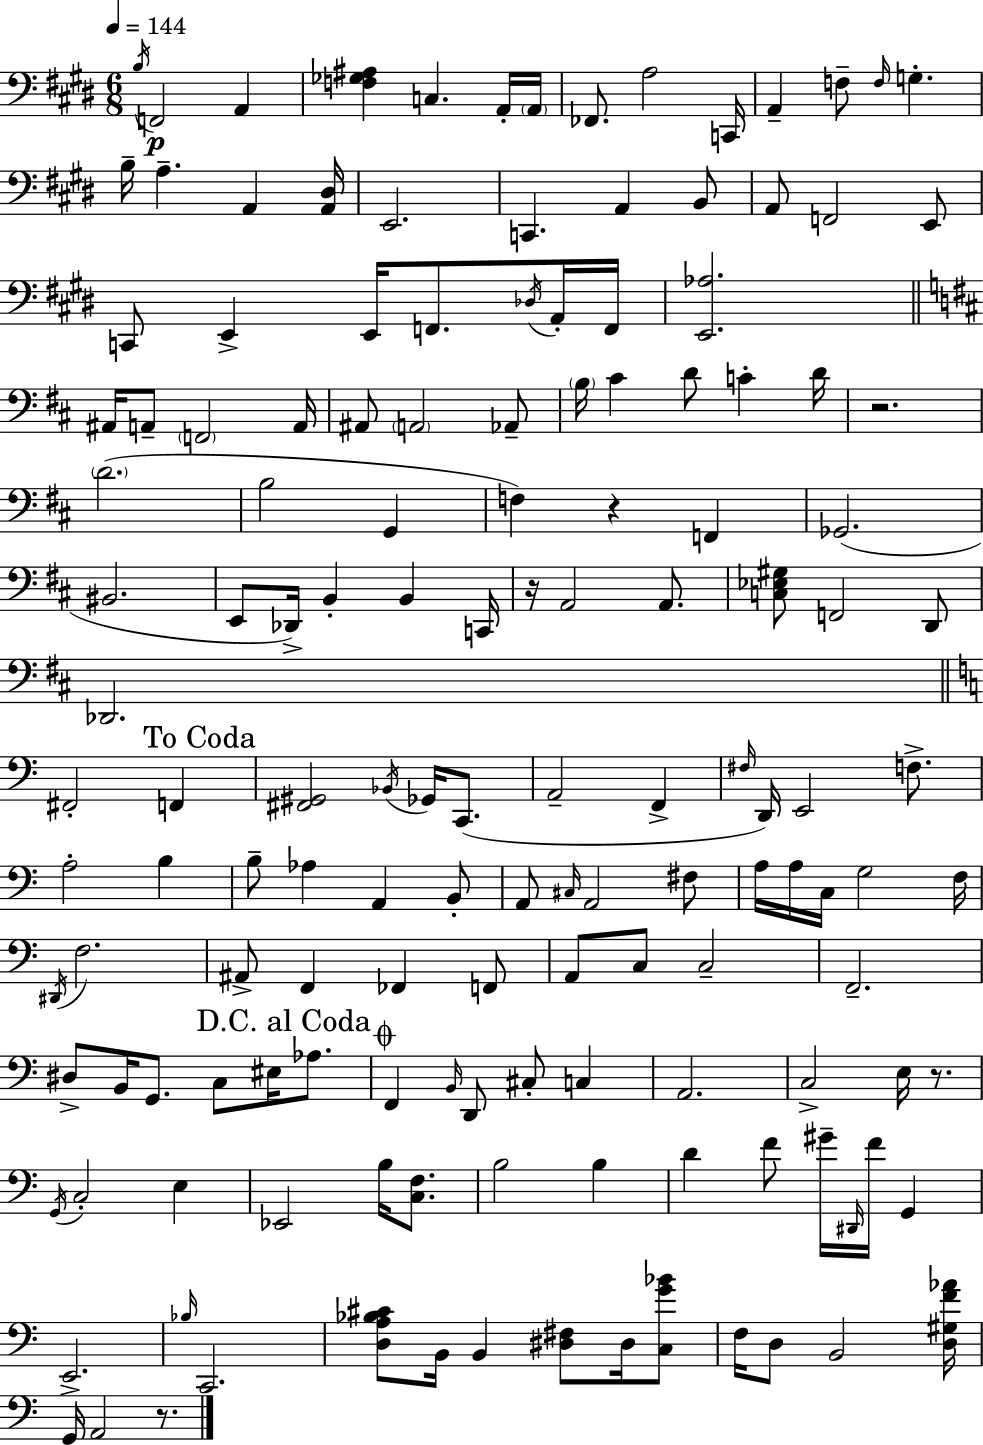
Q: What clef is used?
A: bass